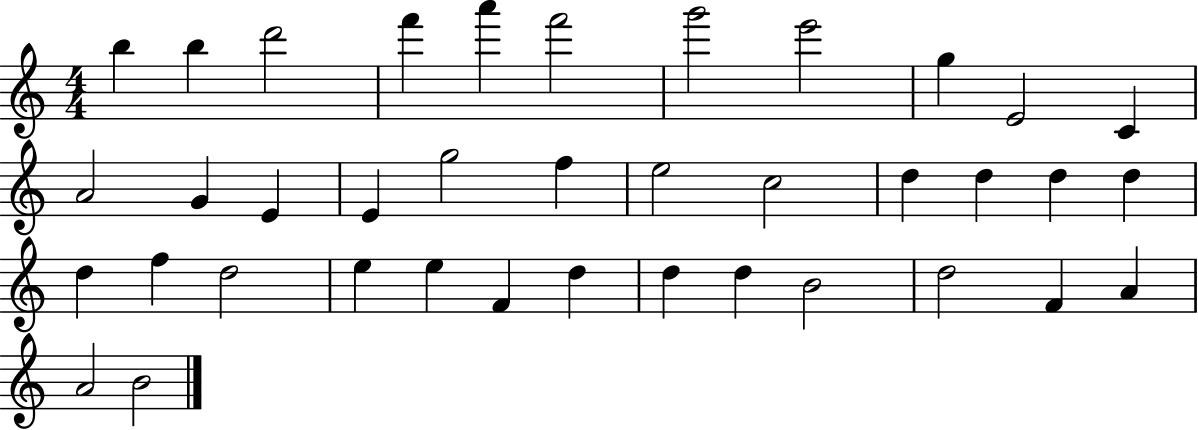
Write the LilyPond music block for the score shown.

{
  \clef treble
  \numericTimeSignature
  \time 4/4
  \key c \major
  b''4 b''4 d'''2 | f'''4 a'''4 f'''2 | g'''2 e'''2 | g''4 e'2 c'4 | \break a'2 g'4 e'4 | e'4 g''2 f''4 | e''2 c''2 | d''4 d''4 d''4 d''4 | \break d''4 f''4 d''2 | e''4 e''4 f'4 d''4 | d''4 d''4 b'2 | d''2 f'4 a'4 | \break a'2 b'2 | \bar "|."
}